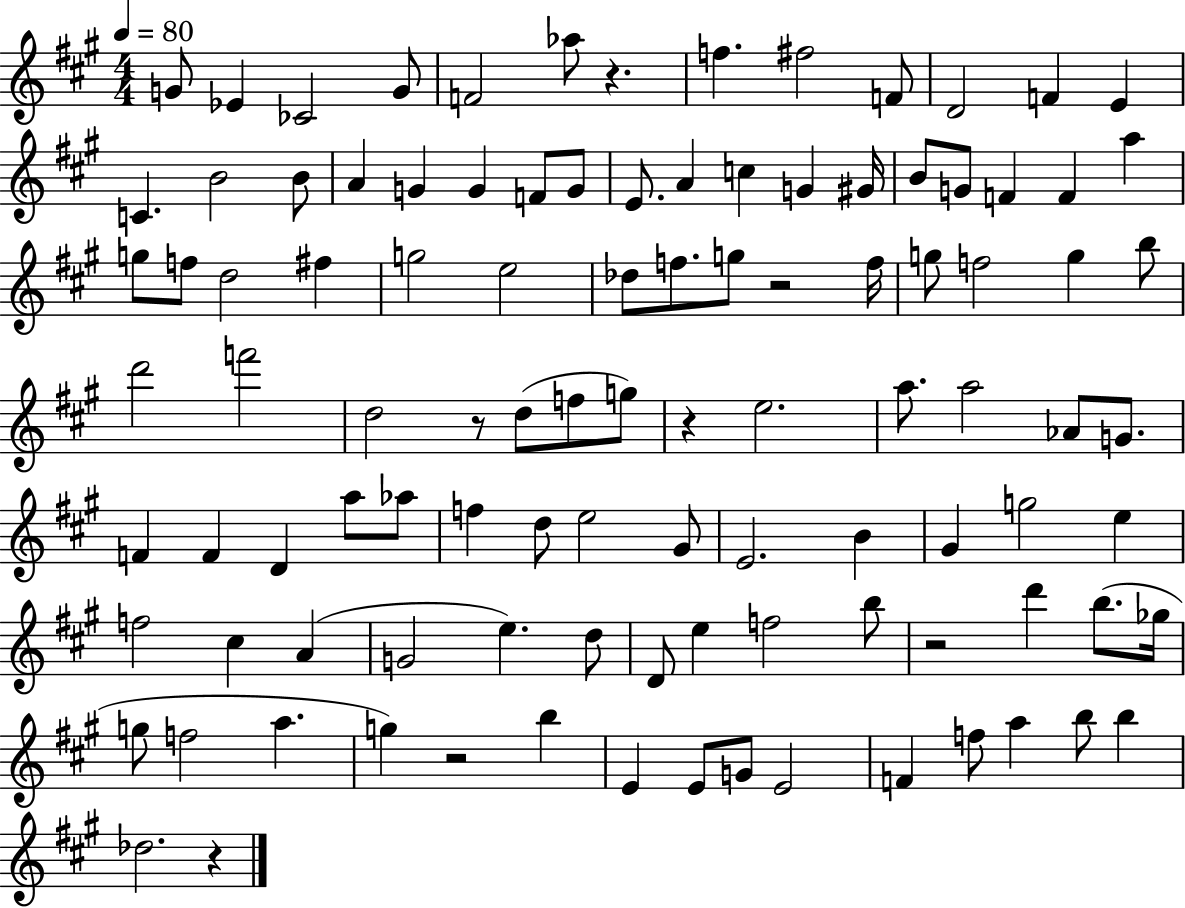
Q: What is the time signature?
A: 4/4